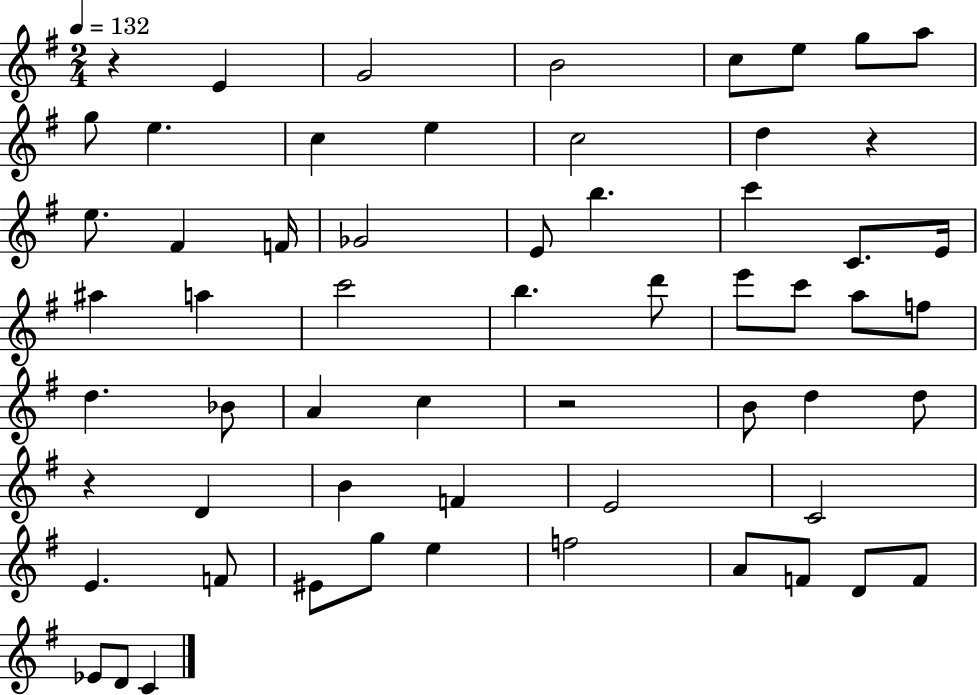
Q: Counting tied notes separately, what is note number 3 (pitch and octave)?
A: B4